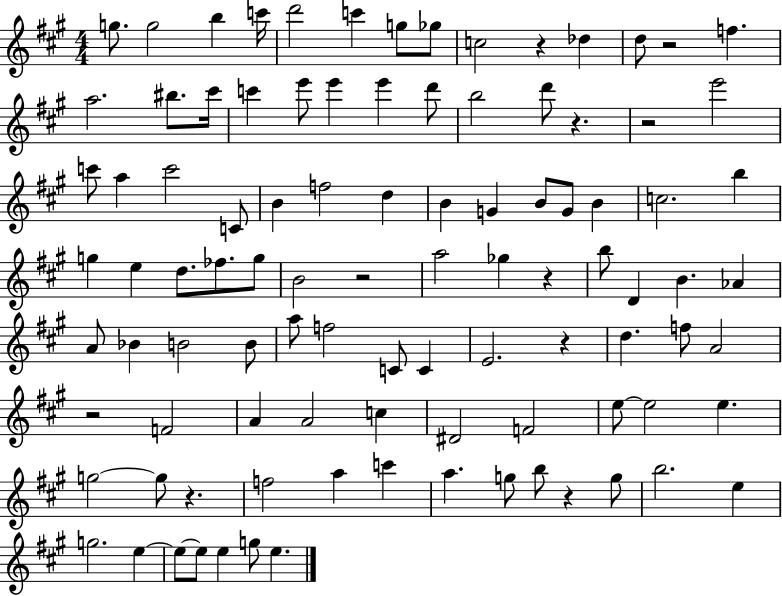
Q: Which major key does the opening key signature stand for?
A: A major